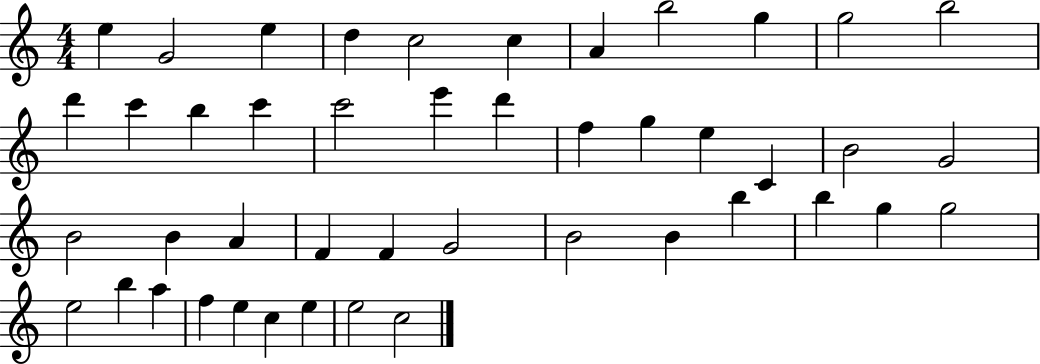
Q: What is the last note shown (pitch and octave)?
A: C5